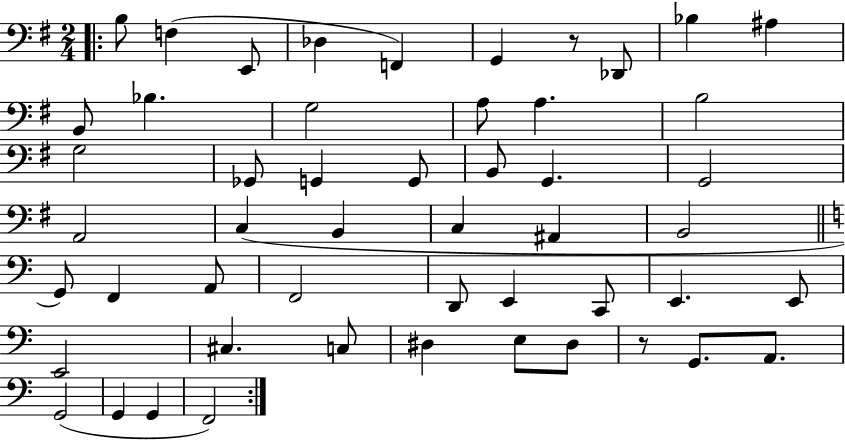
X:1
T:
M:2/4
L:1/8
K:G clef=bass
|: B, (=F,2 E,, | _D,2 =F,,2) | G,,2 z _D,, | _B,2 ^A,2 |
B,, _B,3 | G,4 | A, A,3 | B,4 |
G,4 | _G,, =G,,2 =G,, | B,, G,,3 | G,,4 |
A,,4 | (C,2 B,,2 | C,2 ^A,,2 | B,,4 ||
K:C clef=bass
G,,) F,,2 A,, | F,,4 | D,, E,,2 C,, | E,,3 E,, |
E,,4 | ^C,3 =C, | ^D,2 E, ^D, | z G,,3/2 A,,3/2 |
(G,,4 | G,,2 G,,2 | F,,4) :|